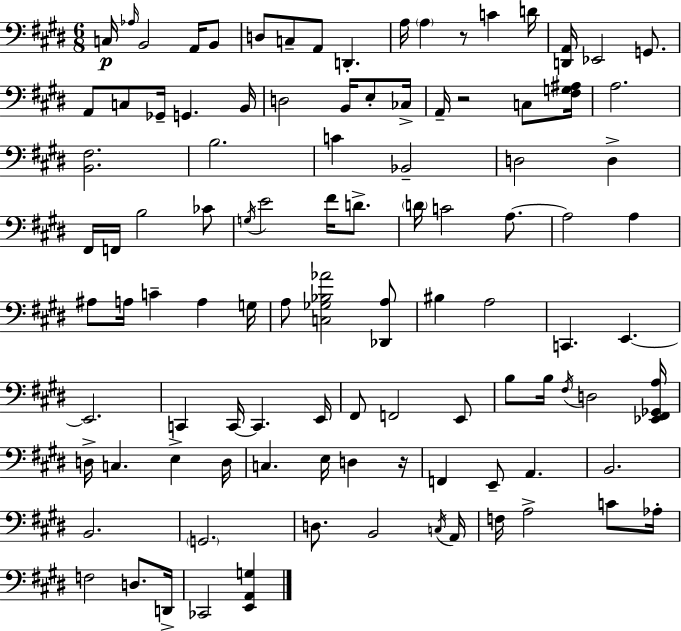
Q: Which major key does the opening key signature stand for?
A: E major